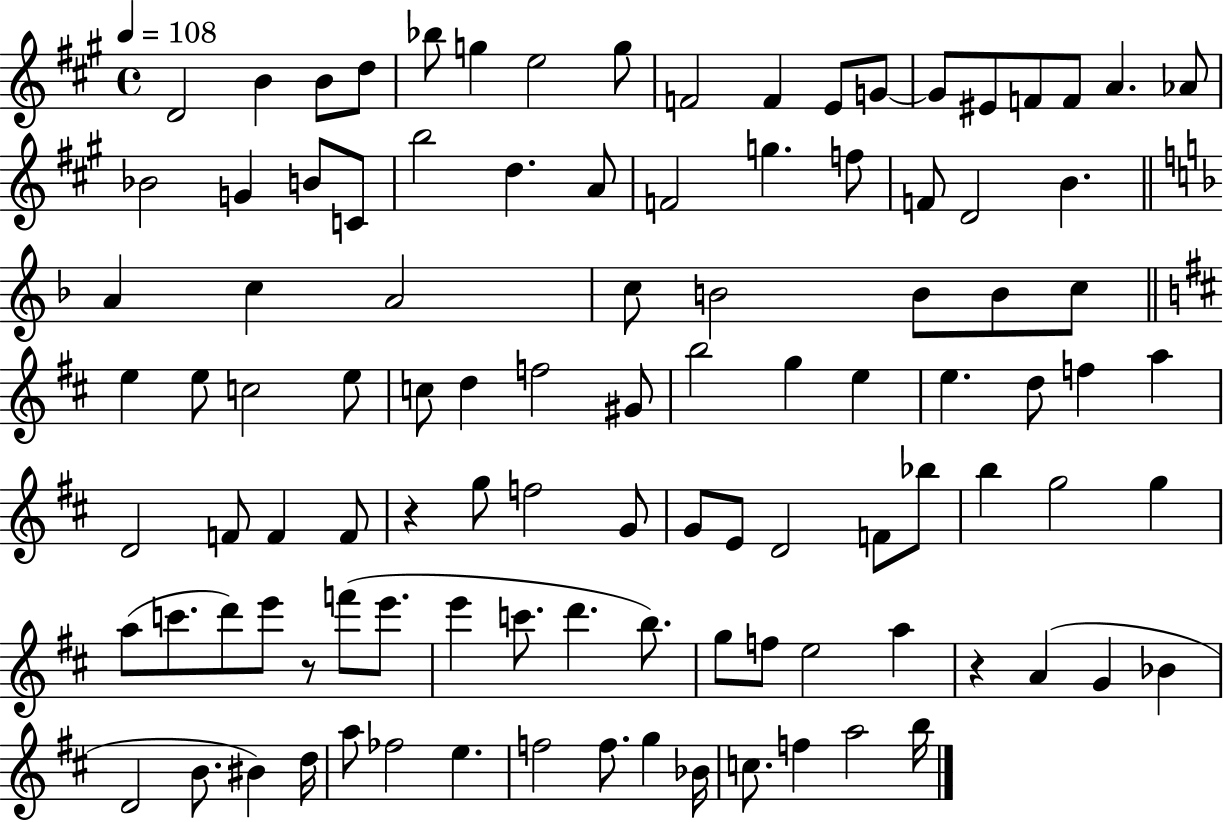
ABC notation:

X:1
T:
M:C
L:1/8
Q:1/4=108
K:A
D4 B2 B d | _b =g2 e4 =g | =F4 =F2 E =G- | =G ^E =F =F A3 _A |
_B4 =G2 =B =C | b4 d3 A | =F4 =g3 =f | =F D4 B3 ||
K:Dm
A2 c2 A4 | c =B4 =B =B c ||
K:D
e2 e =c4 e | =c d2 =f4 ^G | b4 g2 e2 | e3 d =f2 a2 |
D4 =F =F2 =F | z2 g =f4 G | G E D4 =F _b | b2 g4 g2 |
(a =c'3/2 d') e' z (=f' e'3/2 | e'2 =c'3/2 d'3 b3/2) | g =f e4 a2 | z2 (A2 G2 _B2 |
D4 B3/2 ^B2) d/2 | a _f4 e3 | =f4 =f3/2 g2 _B/2 | =c3/2 =f2 a4 b/2 |]